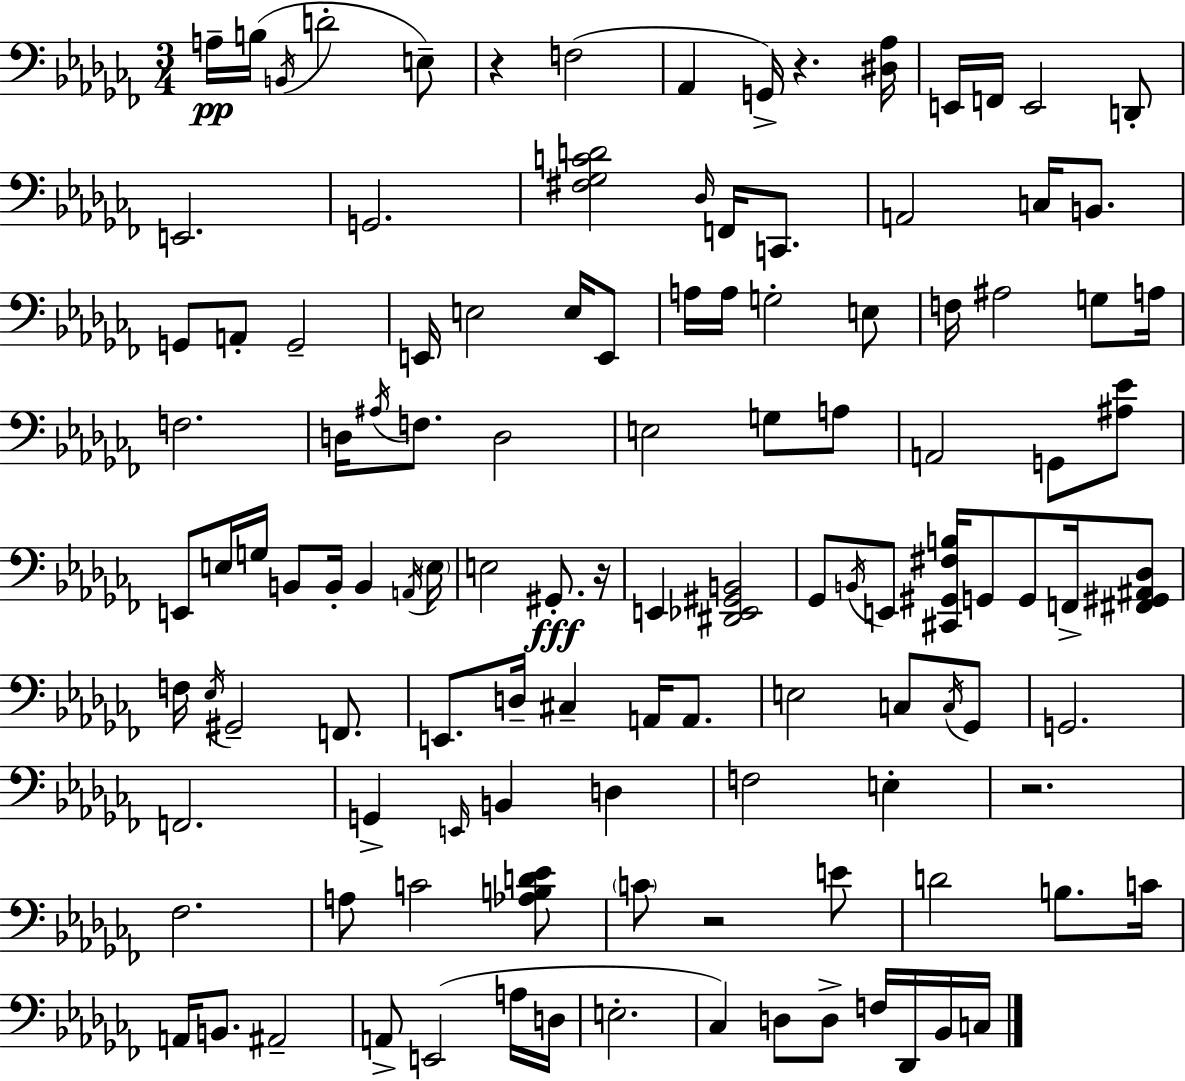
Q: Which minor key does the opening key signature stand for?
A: Ab minor